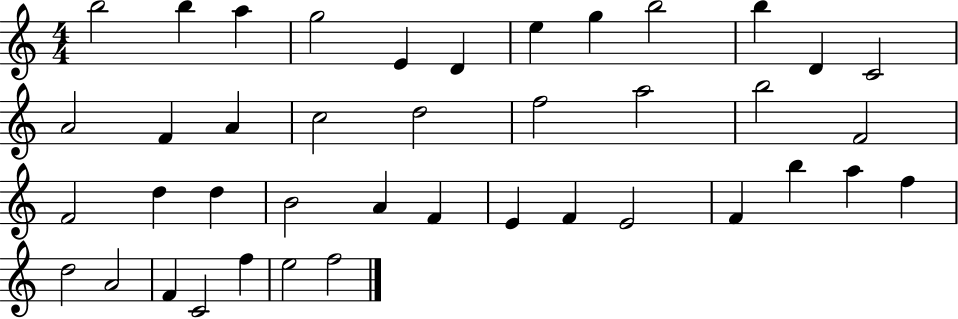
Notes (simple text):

B5/h B5/q A5/q G5/h E4/q D4/q E5/q G5/q B5/h B5/q D4/q C4/h A4/h F4/q A4/q C5/h D5/h F5/h A5/h B5/h F4/h F4/h D5/q D5/q B4/h A4/q F4/q E4/q F4/q E4/h F4/q B5/q A5/q F5/q D5/h A4/h F4/q C4/h F5/q E5/h F5/h